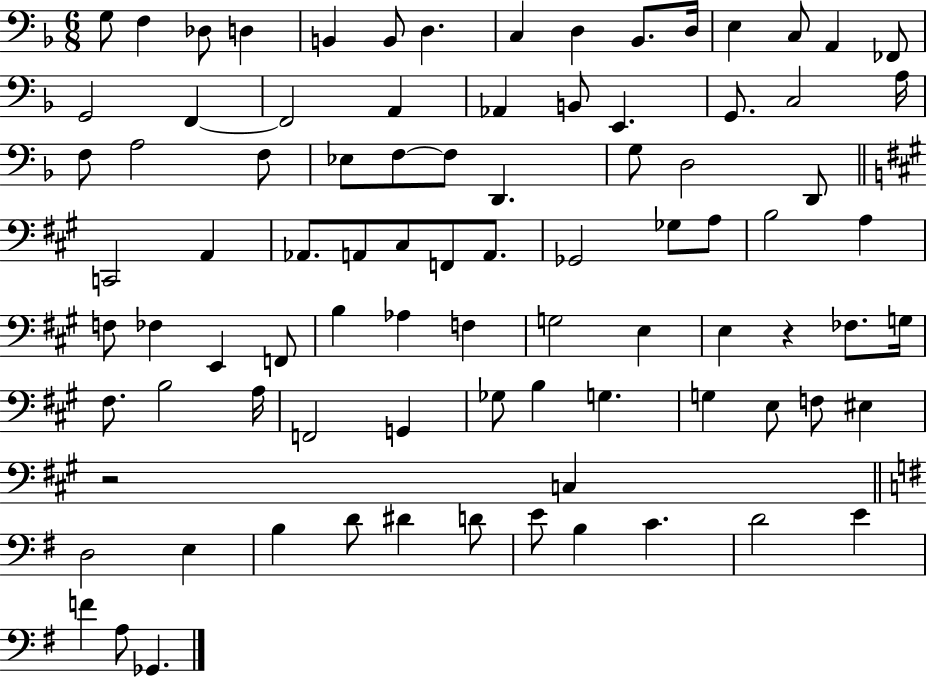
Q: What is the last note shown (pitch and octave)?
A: Gb2